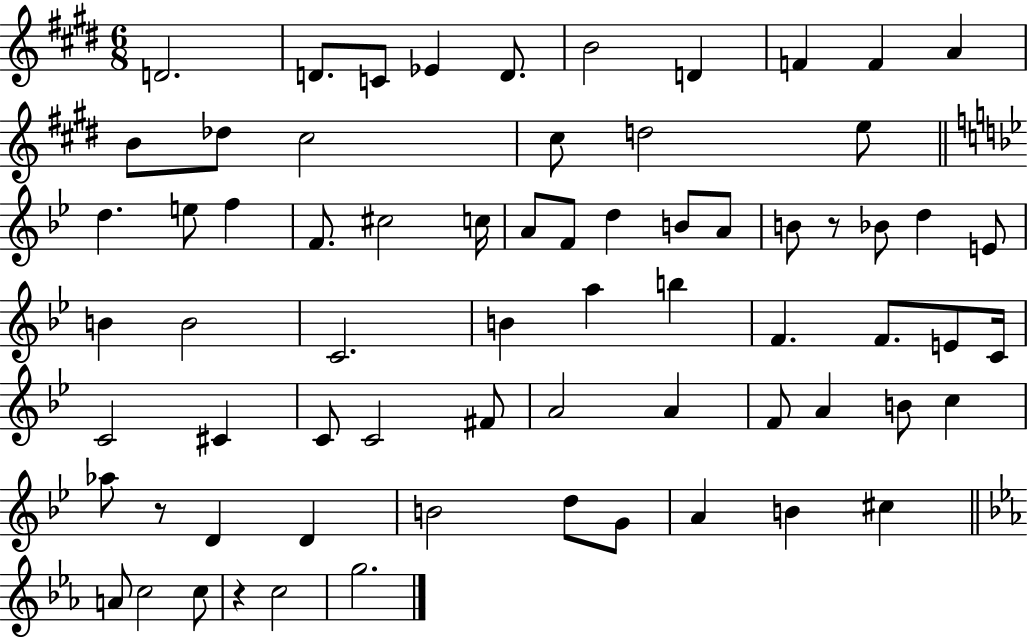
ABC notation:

X:1
T:
M:6/8
L:1/8
K:E
=D6 | =D3/2 =C _E2 =D3/2 | B4 =D2 | =F2 =F2 A2 |
B _d c4 | c =d4 e ||
K:Bb
d3 =e f2 | F3/2 ^c4 =c/2 | A F d2 =B A | =B z _B d2 =E |
=B2 =B4 | C6 | =B2 a2 =b2 | F3 F3/2 =E C/2 |
C4 ^C2 | C C4 ^F | A4 A2 | F A2 =B c2 |
_a z D2 D2 | =B4 d G | A2 =B2 ^c2 ||
K:Eb
=A c4 c | z2 c4 | g6 |]